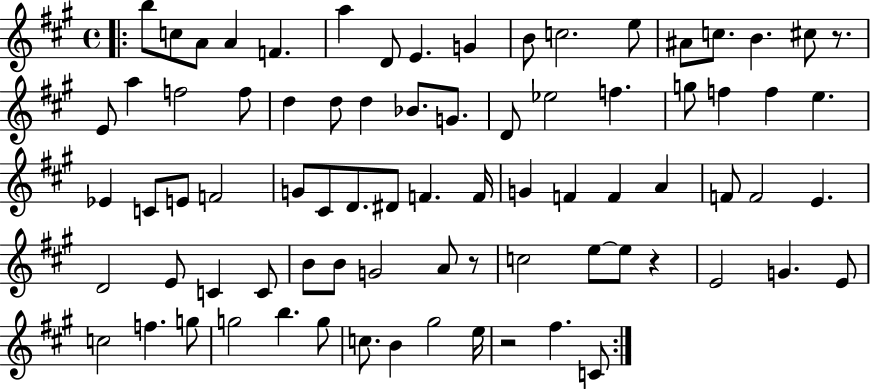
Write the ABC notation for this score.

X:1
T:
M:C
L:1/8
K:A
|: b =c A A2 =F3 | a2 D E3 =G2 | B =c6 e | ^A =c3/2 B3 ^c z3/2 |
E a2 =f4 =f | d2 d d2 _B3/2 =G3/2 | D _e4 =f3 | =g =f2 =f2 e3 |
_E2 =C =E =F4 | =G C D3/2 ^D =F3 =F/2 | =G2 =F2 =F2 A2 | =F =F4 E3 |
D4 E =C2 =C | B B =G4 A z | =c4 e- e z2 | E4 =G3 E |
=c4 =f3 =g | =g4 b3 =g | =c3/2 B2 g4 e/2 | z4 f3 =C :|